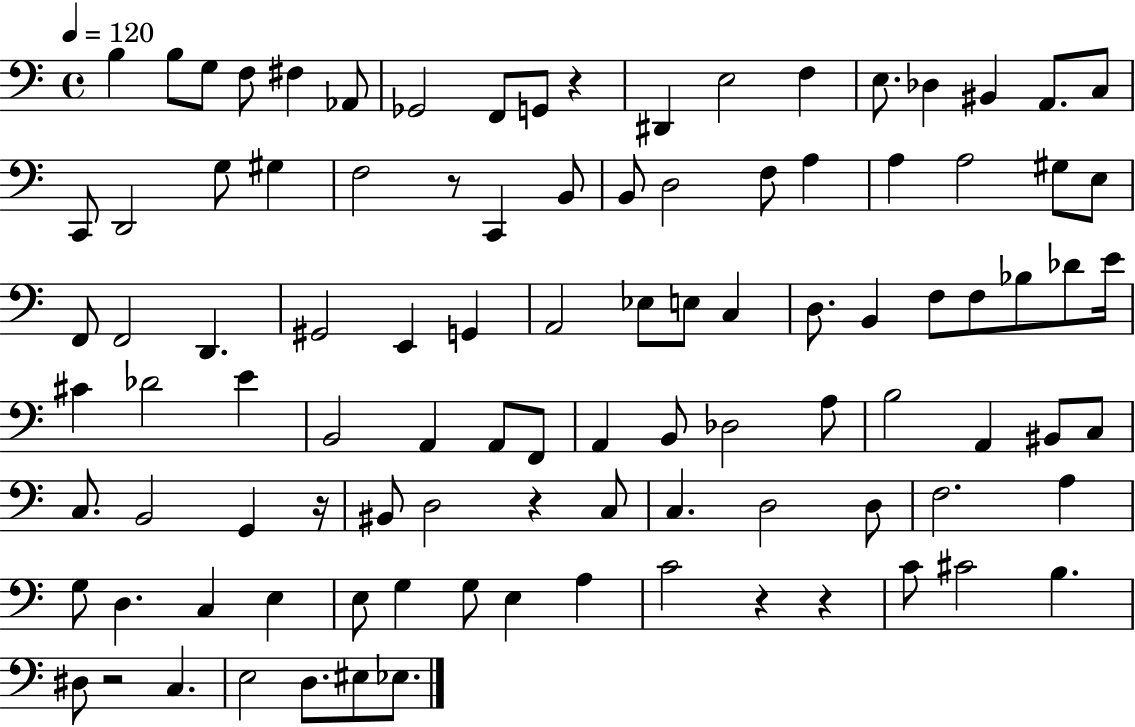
X:1
T:
M:C
L:1/8
Q:1/4=120
K:C clef=bass
B,2 B, G, F, ^F,2 _A,, | _G,,4 F,, =G,, z2 | ^D,,2 E,4 F,2 | E,3/2 _D,2 ^B,,2 A,,3/2 C, |
C,, D,,4 G, ^G,2 | F,4 z C,,2 B,, | B,, D,4 F, A,2 | A,2 A,4 ^G, E, |
F,, F,,4 D,,3 | ^G,,4 E,,2 =G,,2 | A,,4 _E, =E, C,2 | D,3/2 B,,2 F, F, _B, _D E/2 |
^C2 _D4 E2 | B,,4 A,,2 A,, F,, | A,,2 B,, _D,4 A, | B,4 A,,2 ^B,, C, |
C,3/2 B,,4 G,,2 z/2 | ^B,, D,4 z2 C, | C,3 D,4 D, | F,6 A,2 |
G, D,3 C,2 E,2 | E, G,2 G, E,2 A,2 | C4 z2 z2 | C ^C4 B,3 |
^D, z4 C,3 | E,4 D,3/2 ^E, _E,3/2 |]